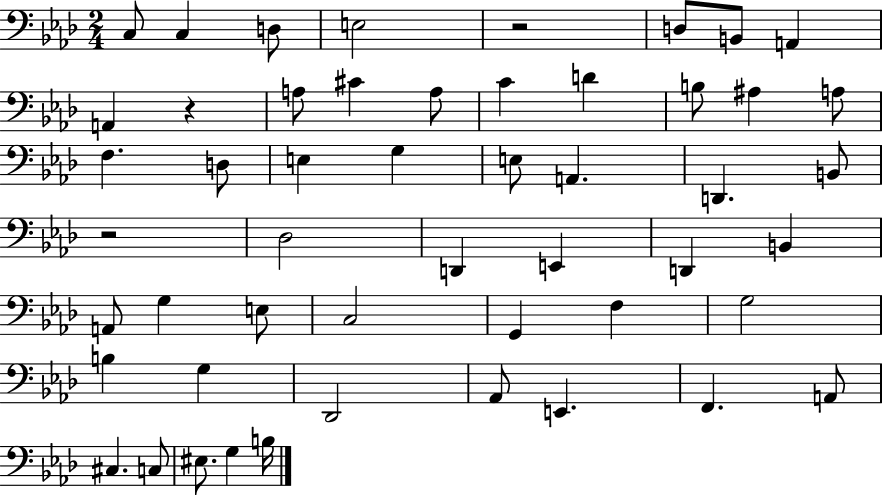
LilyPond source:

{
  \clef bass
  \numericTimeSignature
  \time 2/4
  \key aes \major
  c8 c4 d8 | e2 | r2 | d8 b,8 a,4 | \break a,4 r4 | a8 cis'4 a8 | c'4 d'4 | b8 ais4 a8 | \break f4. d8 | e4 g4 | e8 a,4. | d,4. b,8 | \break r2 | des2 | d,4 e,4 | d,4 b,4 | \break a,8 g4 e8 | c2 | g,4 f4 | g2 | \break b4 g4 | des,2 | aes,8 e,4. | f,4. a,8 | \break cis4. c8 | eis8. g4 b16 | \bar "|."
}